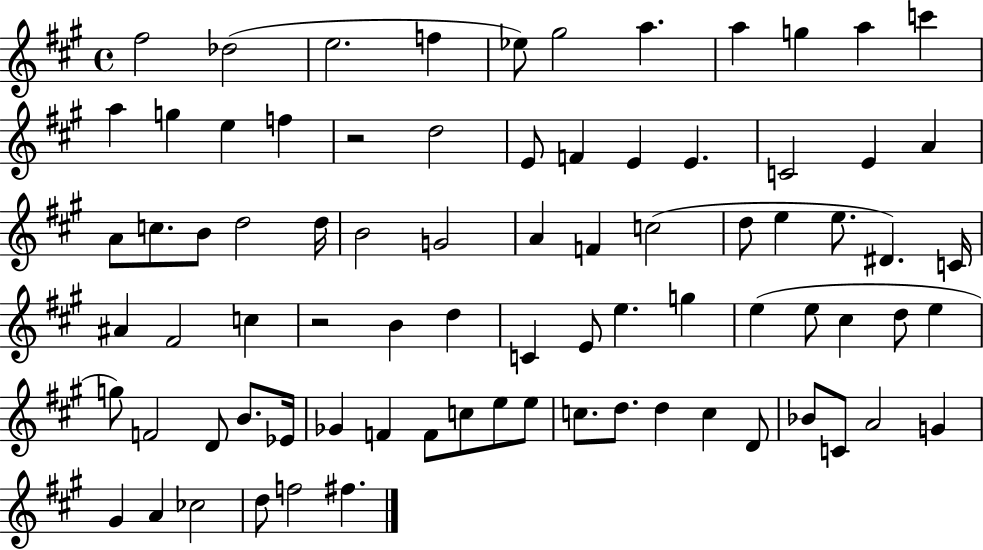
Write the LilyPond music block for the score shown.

{
  \clef treble
  \time 4/4
  \defaultTimeSignature
  \key a \major
  fis''2 des''2( | e''2. f''4 | ees''8) gis''2 a''4. | a''4 g''4 a''4 c'''4 | \break a''4 g''4 e''4 f''4 | r2 d''2 | e'8 f'4 e'4 e'4. | c'2 e'4 a'4 | \break a'8 c''8. b'8 d''2 d''16 | b'2 g'2 | a'4 f'4 c''2( | d''8 e''4 e''8. dis'4.) c'16 | \break ais'4 fis'2 c''4 | r2 b'4 d''4 | c'4 e'8 e''4. g''4 | e''4( e''8 cis''4 d''8 e''4 | \break g''8) f'2 d'8 b'8. ees'16 | ges'4 f'4 f'8 c''8 e''8 e''8 | c''8. d''8. d''4 c''4 d'8 | bes'8 c'8 a'2 g'4 | \break gis'4 a'4 ces''2 | d''8 f''2 fis''4. | \bar "|."
}